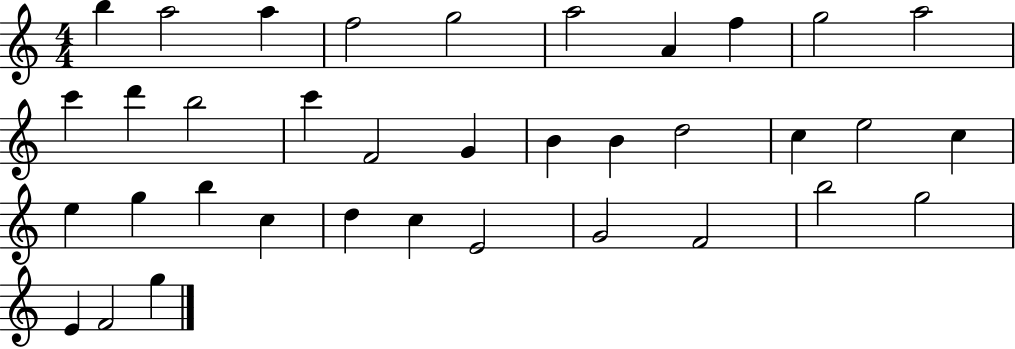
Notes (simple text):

B5/q A5/h A5/q F5/h G5/h A5/h A4/q F5/q G5/h A5/h C6/q D6/q B5/h C6/q F4/h G4/q B4/q B4/q D5/h C5/q E5/h C5/q E5/q G5/q B5/q C5/q D5/q C5/q E4/h G4/h F4/h B5/h G5/h E4/q F4/h G5/q